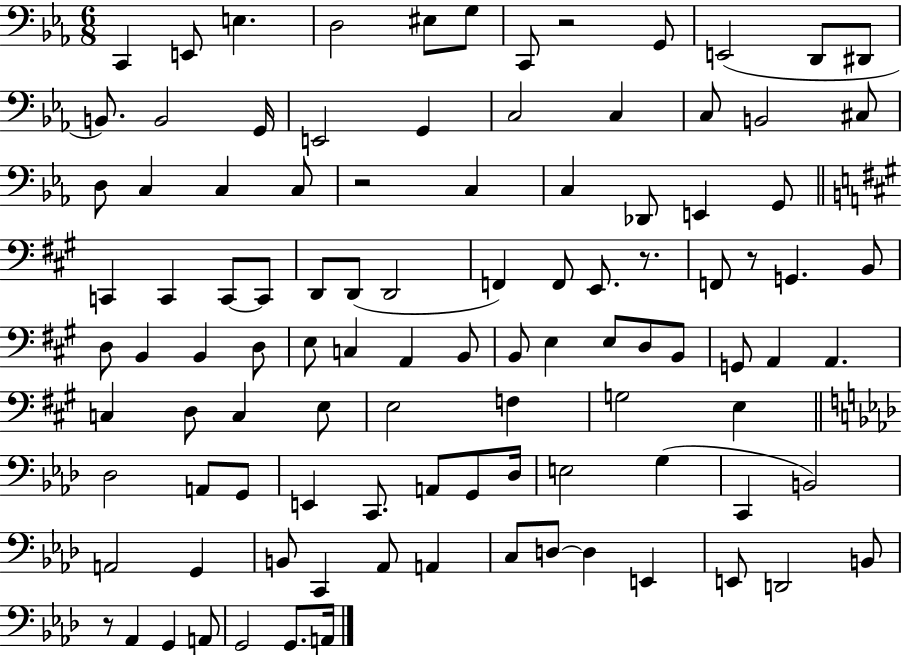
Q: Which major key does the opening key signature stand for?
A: Eb major